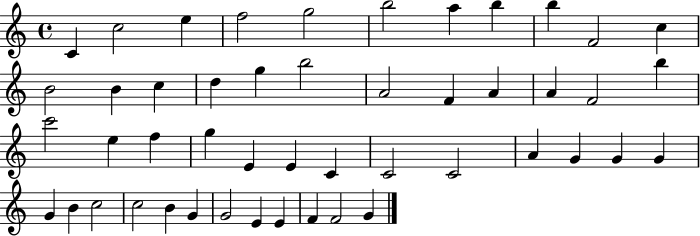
{
  \clef treble
  \time 4/4
  \defaultTimeSignature
  \key c \major
  c'4 c''2 e''4 | f''2 g''2 | b''2 a''4 b''4 | b''4 f'2 c''4 | \break b'2 b'4 c''4 | d''4 g''4 b''2 | a'2 f'4 a'4 | a'4 f'2 b''4 | \break c'''2 e''4 f''4 | g''4 e'4 e'4 c'4 | c'2 c'2 | a'4 g'4 g'4 g'4 | \break g'4 b'4 c''2 | c''2 b'4 g'4 | g'2 e'4 e'4 | f'4 f'2 g'4 | \break \bar "|."
}